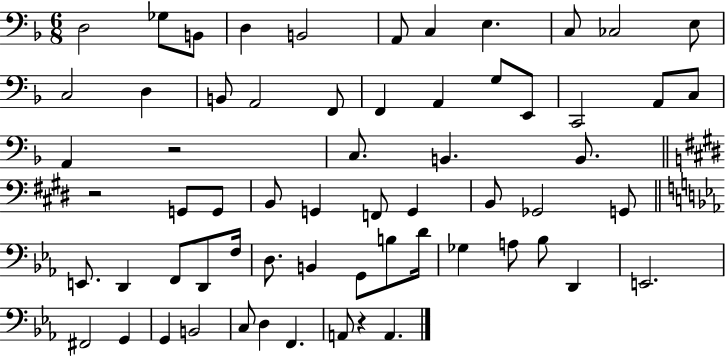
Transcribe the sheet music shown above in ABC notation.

X:1
T:
M:6/8
L:1/8
K:F clef=bass
D,4 _G, =B,, | D,2 =B,,4 | A,, C,2 E,3 | C, _C,4 E, |
C,4 D,2 | =B,, A,,4 F,, | F,,2 A,,2 G, E,, | C,,4 A,, C, |
A,,2 z4 | C,3/2 =B,,3 =B,,3/2 ||
K:E clef=bass
z4 =G,, =G,, | B,, =G,,2 =F,, =G,,2 | B,, _G,,4 =G,, ||
K:Eb clef=bass
=E,,3/2 D,,2 F,, D,, F,/2 | D,3/2 =B,,2 G,, =B, D/2 | _G,2 =A, B, D,,2 | =E,,6 |
^F,,4 G,,2 | G,,2 =B,,4 | C, D,2 F,,3 | =A,, z2 =A,,3 |]